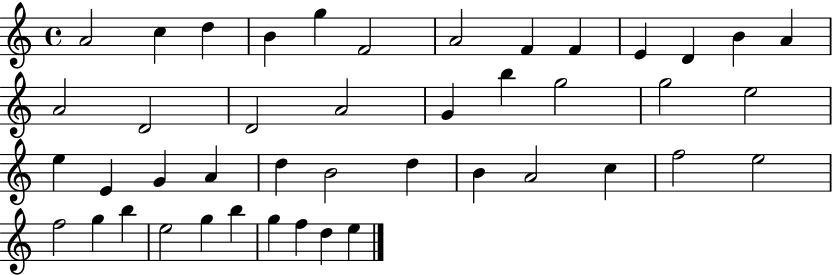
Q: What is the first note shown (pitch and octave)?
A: A4